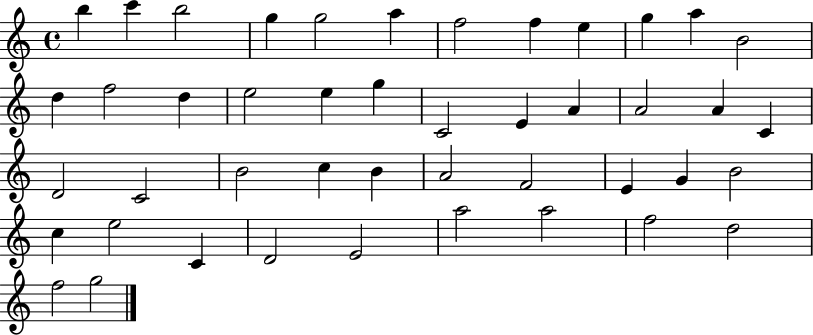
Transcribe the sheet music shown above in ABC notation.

X:1
T:
M:C
L:1/8
K:C
b2 c'2 b4 | g2 g4 a2 | f4 f2 e2 | g2 a2 B4 |
d2 f4 d2 | e4 e2 g2 | C4 E2 A2 | A4 A2 C2 |
D4 C4 | B4 c2 B2 | A4 F4 | E2 G2 B4 |
c2 e4 C2 | D4 E4 | a4 a4 | f4 d4 |
f4 g4 |]